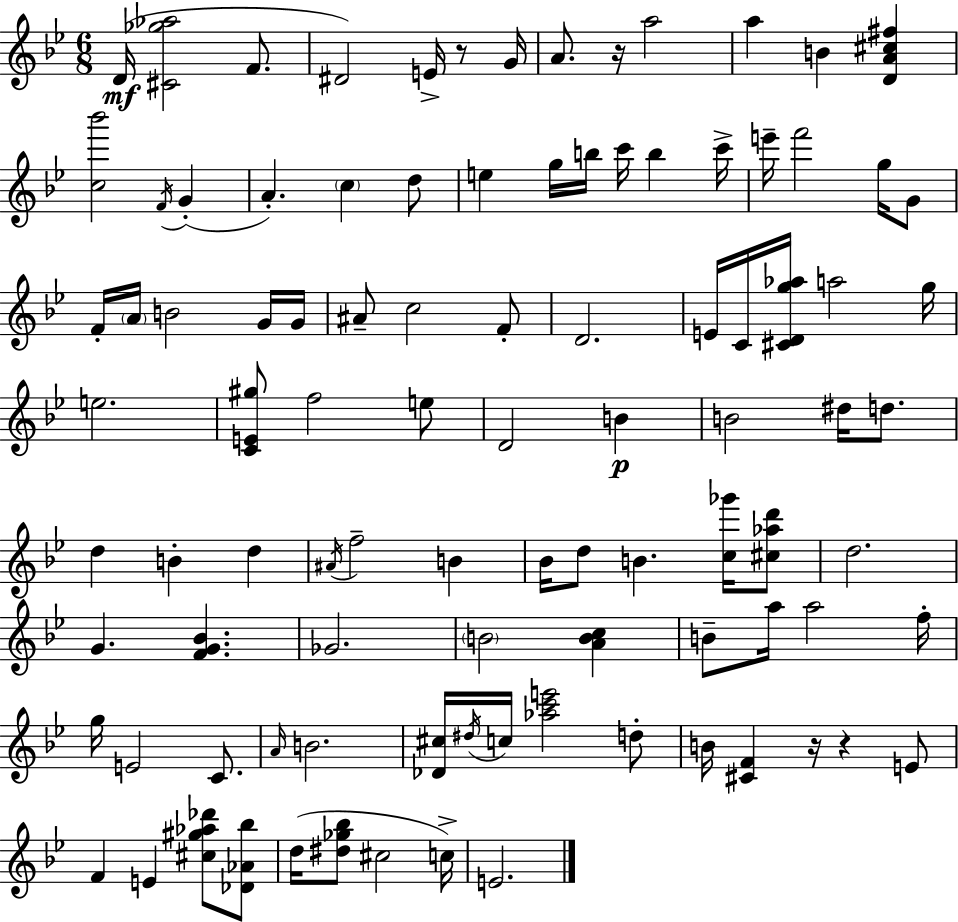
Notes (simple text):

D4/s [C#4,Gb5,Ab5]/h F4/e. D#4/h E4/s R/e G4/s A4/e. R/s A5/h A5/q B4/q [D4,A4,C#5,F#5]/q [C5,Bb6]/h {F4/s} G4/q A4/q. C5/q D5/e E5/q G5/s B5/s C6/s B5/q C6/s E6/s F6/h G5/s G4/e F4/s A4/s B4/h G4/s G4/s A#4/e C5/h F4/e D4/h. E4/s C4/s [C#4,D4,G5,Ab5]/s A5/h G5/s E5/h. [C4,E4,G#5]/e F5/h E5/e D4/h B4/q B4/h D#5/s D5/e. D5/q B4/q D5/q {A#4/s} F5/h B4/q Bb4/s D5/e B4/q. [C5,Gb6]/s [C#5,Ab5,D6]/e D5/h. G4/q. [F4,G4,Bb4]/q. Gb4/h. B4/h [A4,B4,C5]/q B4/e A5/s A5/h F5/s G5/s E4/h C4/e. {A4/s} B4/h. [Db4,C#5]/s {D#5/s} C5/s [Ab5,C6,E6]/h D5/e B4/s [C#4,F4]/q R/s R/q E4/e F4/q E4/q [C#5,G#5,Ab5,Db6]/e [Db4,Ab4,Bb5]/e D5/s [D#5,Gb5,Bb5]/e C#5/h C5/s E4/h.